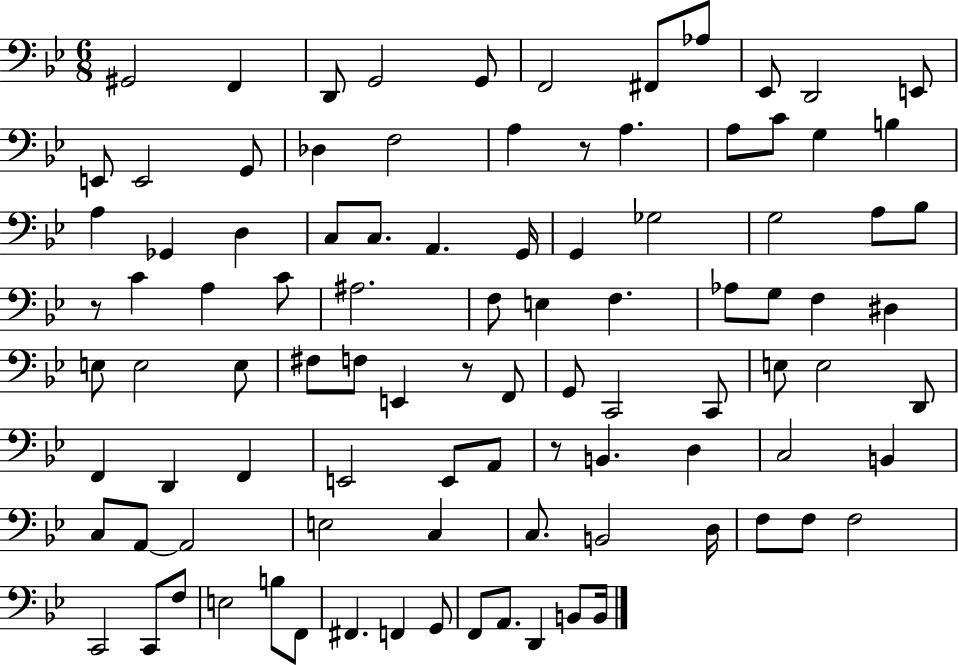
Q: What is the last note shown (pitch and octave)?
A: B2